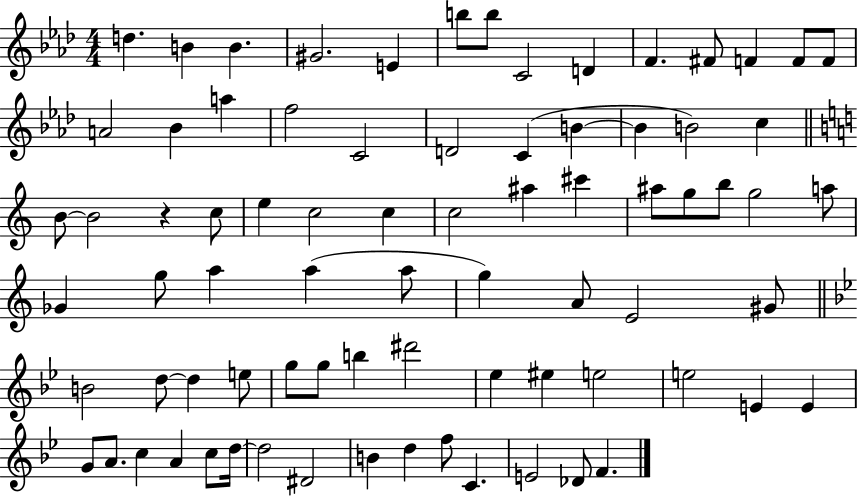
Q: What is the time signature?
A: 4/4